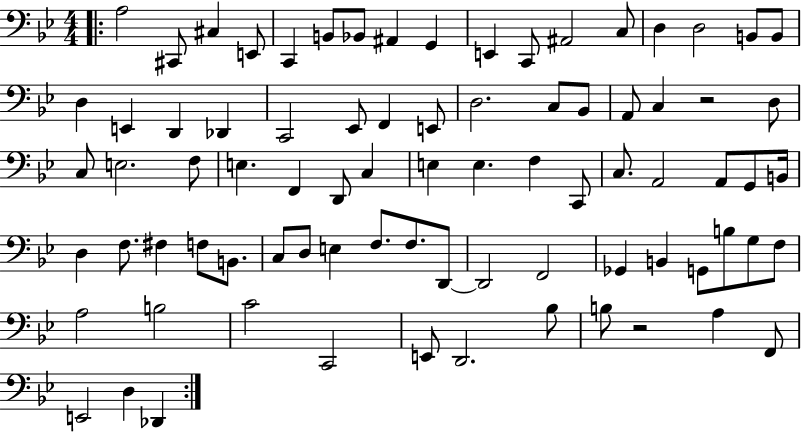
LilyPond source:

{
  \clef bass
  \numericTimeSignature
  \time 4/4
  \key bes \major
  \repeat volta 2 { \bar ".|:" a2 cis,8 cis4 e,8 | c,4 b,8 bes,8 ais,4 g,4 | e,4 c,8 ais,2 c8 | d4 d2 b,8 b,8 | \break d4 e,4 d,4 des,4 | c,2 ees,8 f,4 e,8 | d2. c8 bes,8 | a,8 c4 r2 d8 | \break c8 e2. f8 | e4. f,4 d,8 c4 | e4 e4. f4 c,8 | c8. a,2 a,8 g,8 b,16 | \break d4 f8. fis4 f8 b,8. | c8 d8 e4 f8. f8. d,8~ | d,2 f,2 | ges,4 b,4 g,8 b8 g8 f8 | \break a2 b2 | c'2 c,2 | e,8 d,2. bes8 | b8 r2 a4 f,8 | \break e,2 d4 des,4 | }
}